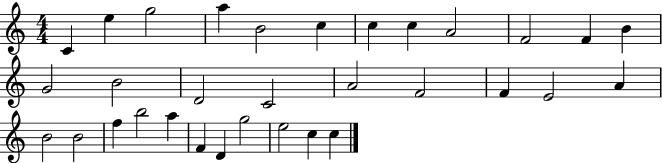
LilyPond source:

{
  \clef treble
  \numericTimeSignature
  \time 4/4
  \key c \major
  c'4 e''4 g''2 | a''4 b'2 c''4 | c''4 c''4 a'2 | f'2 f'4 b'4 | \break g'2 b'2 | d'2 c'2 | a'2 f'2 | f'4 e'2 a'4 | \break b'2 b'2 | f''4 b''2 a''4 | f'4 d'4 g''2 | e''2 c''4 c''4 | \break \bar "|."
}